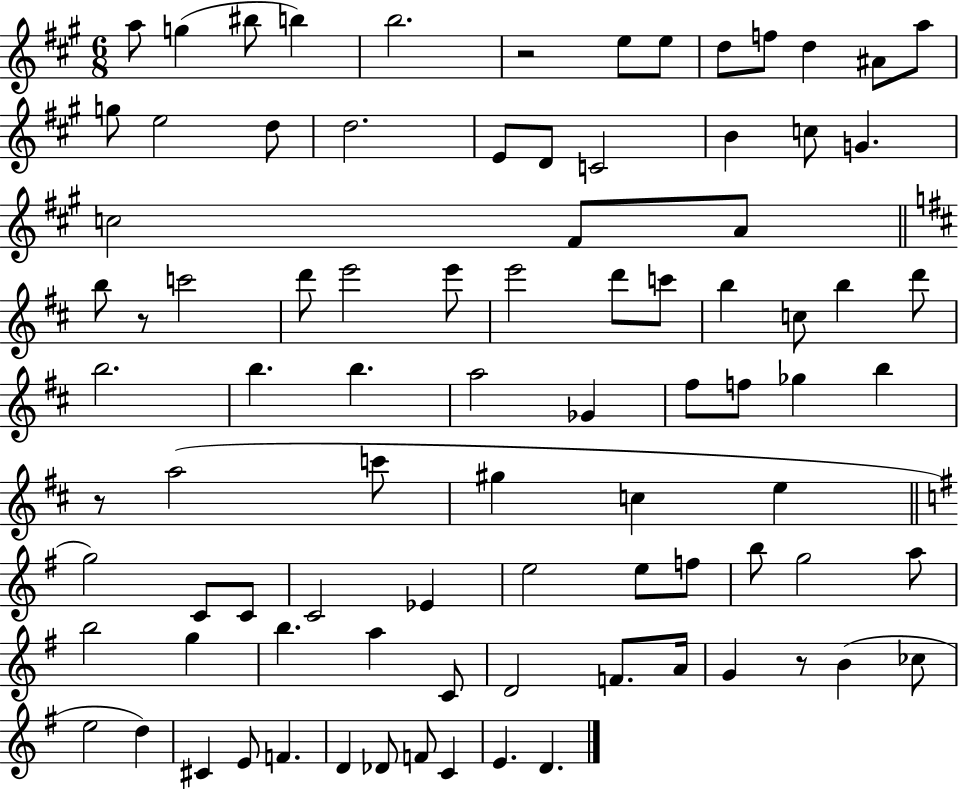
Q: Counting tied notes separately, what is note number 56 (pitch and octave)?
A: Eb4